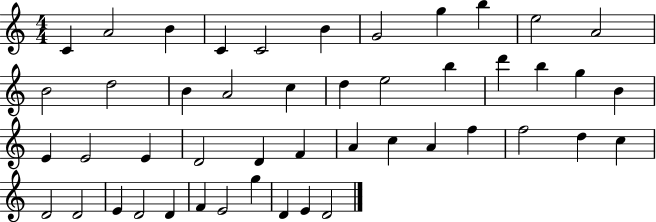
{
  \clef treble
  \numericTimeSignature
  \time 4/4
  \key c \major
  c'4 a'2 b'4 | c'4 c'2 b'4 | g'2 g''4 b''4 | e''2 a'2 | \break b'2 d''2 | b'4 a'2 c''4 | d''4 e''2 b''4 | d'''4 b''4 g''4 b'4 | \break e'4 e'2 e'4 | d'2 d'4 f'4 | a'4 c''4 a'4 f''4 | f''2 d''4 c''4 | \break d'2 d'2 | e'4 d'2 d'4 | f'4 e'2 g''4 | d'4 e'4 d'2 | \break \bar "|."
}